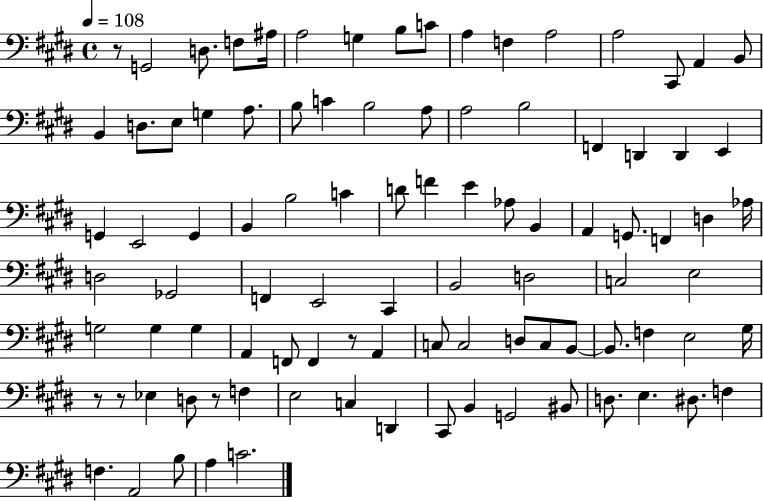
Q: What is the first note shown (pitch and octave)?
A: G2